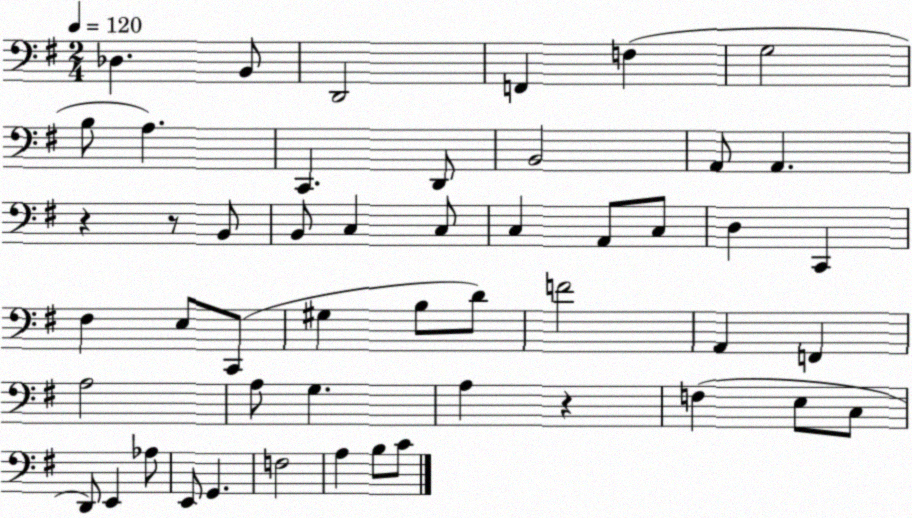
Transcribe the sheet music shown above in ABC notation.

X:1
T:
M:2/4
L:1/8
Q:1/4=120
K:G clef=bass
_D,3 B,, | D,,4 | =F,,2 (=F,2 | G,4 |
B, A,3) | C,,3 D,, | B,,4 | A,, A,,3 |
z2 z B,, | B,, C,2 C, | C,2 A,, C, | D,2 C,,2 |
F,2 E, (C,, | ^G,2 B, D) | =F4 | A,,2 =F,,2 |
A,4 | A, G,3 | A,2 z2 | (=F,2 E, C, |
D,,) E,,2 _A, | E,, G,,3 | =F,4 | A,2 B, C |]